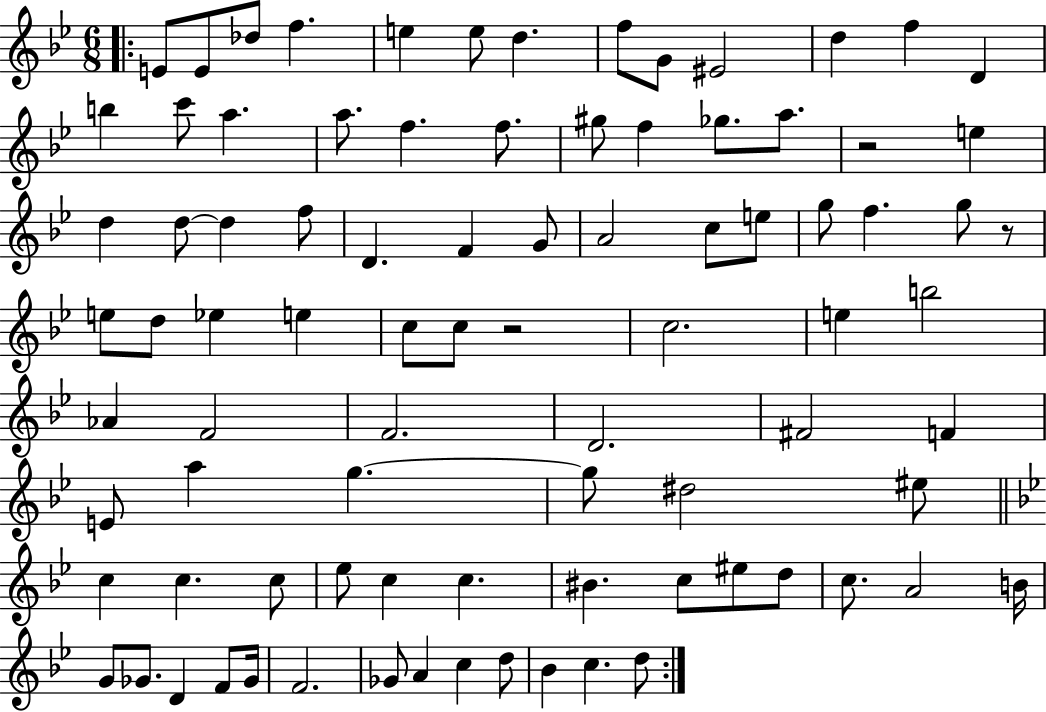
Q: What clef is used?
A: treble